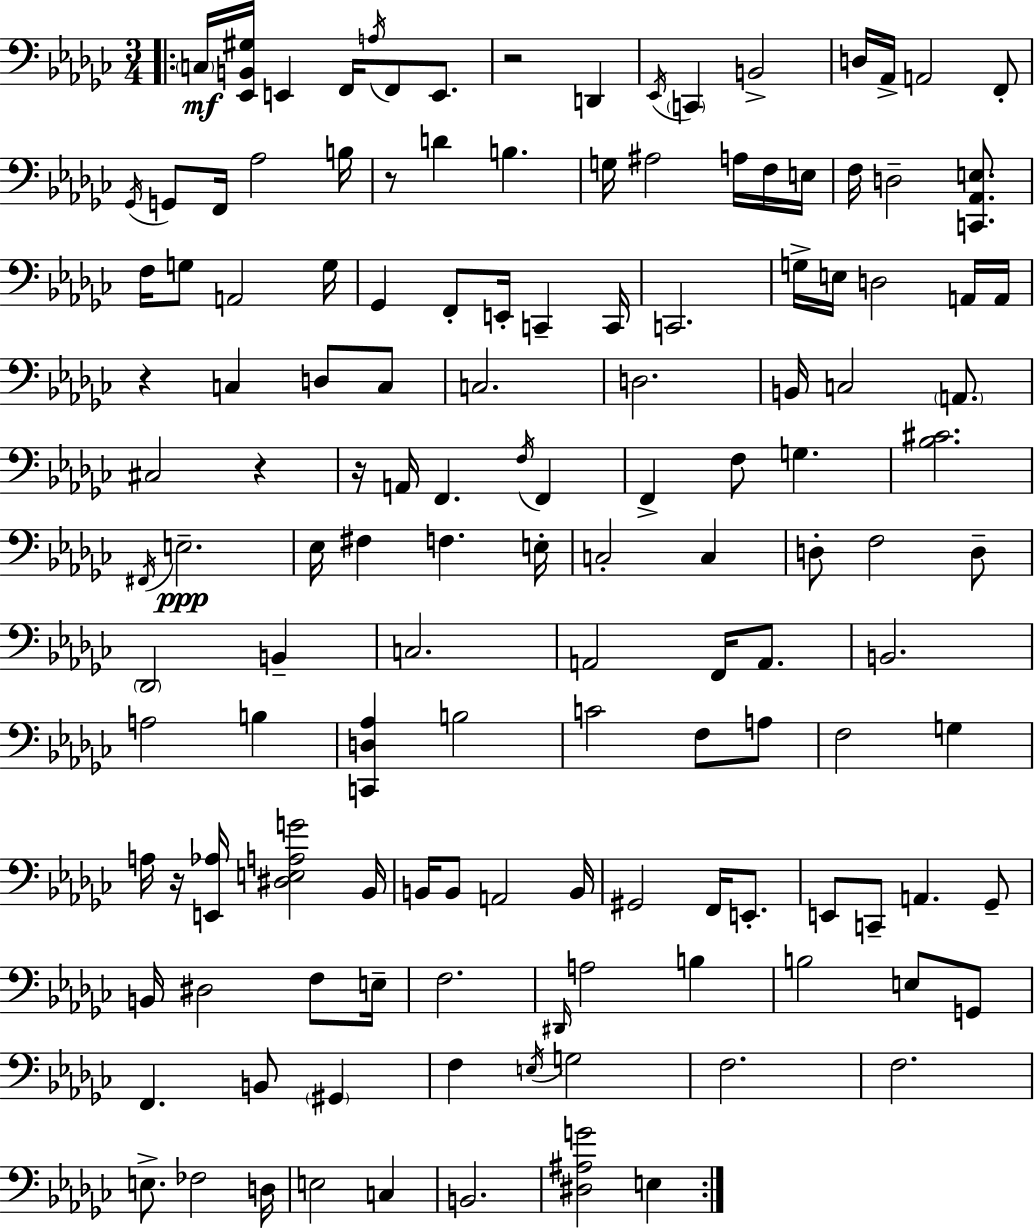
C3/s [Eb2,B2,G#3]/s E2/q F2/s {A3/s} F2/e E2/e. R/h D2/q {Eb2/s} C2/q B2/h D3/s Ab2/s A2/h F2/e {Gb2/s} G2/e F2/s Ab3/h B3/s R/e D4/q B3/q. G3/s A#3/h A3/s F3/s E3/s F3/s D3/h [C2,Ab2,E3]/e. F3/s G3/e A2/h G3/s Gb2/q F2/e E2/s C2/q C2/s C2/h. G3/s E3/s D3/h A2/s A2/s R/q C3/q D3/e C3/e C3/h. D3/h. B2/s C3/h A2/e. C#3/h R/q R/s A2/s F2/q. {F3/s} F2/q F2/q F3/e G3/q. [Bb3,C#4]/h. {F#2/s} E3/h. Eb3/s F#3/q F3/q. E3/s C3/h C3/q D3/e F3/h D3/e Db2/h B2/q C3/h. A2/h F2/s A2/e. B2/h. A3/h B3/q [C2,D3,Ab3]/q B3/h C4/h F3/e A3/e F3/h G3/q A3/s R/s [E2,Ab3]/s [D#3,E3,A3,G4]/h Bb2/s B2/s B2/e A2/h B2/s G#2/h F2/s E2/e. E2/e C2/e A2/q. Gb2/e B2/s D#3/h F3/e E3/s F3/h. {D#2/s} A3/h B3/q B3/h E3/e G2/e F2/q. B2/e G#2/q F3/q {E3/s} G3/h F3/h. F3/h. E3/e. Fb3/h D3/s E3/h C3/q B2/h. [D#3,A#3,G4]/h E3/q